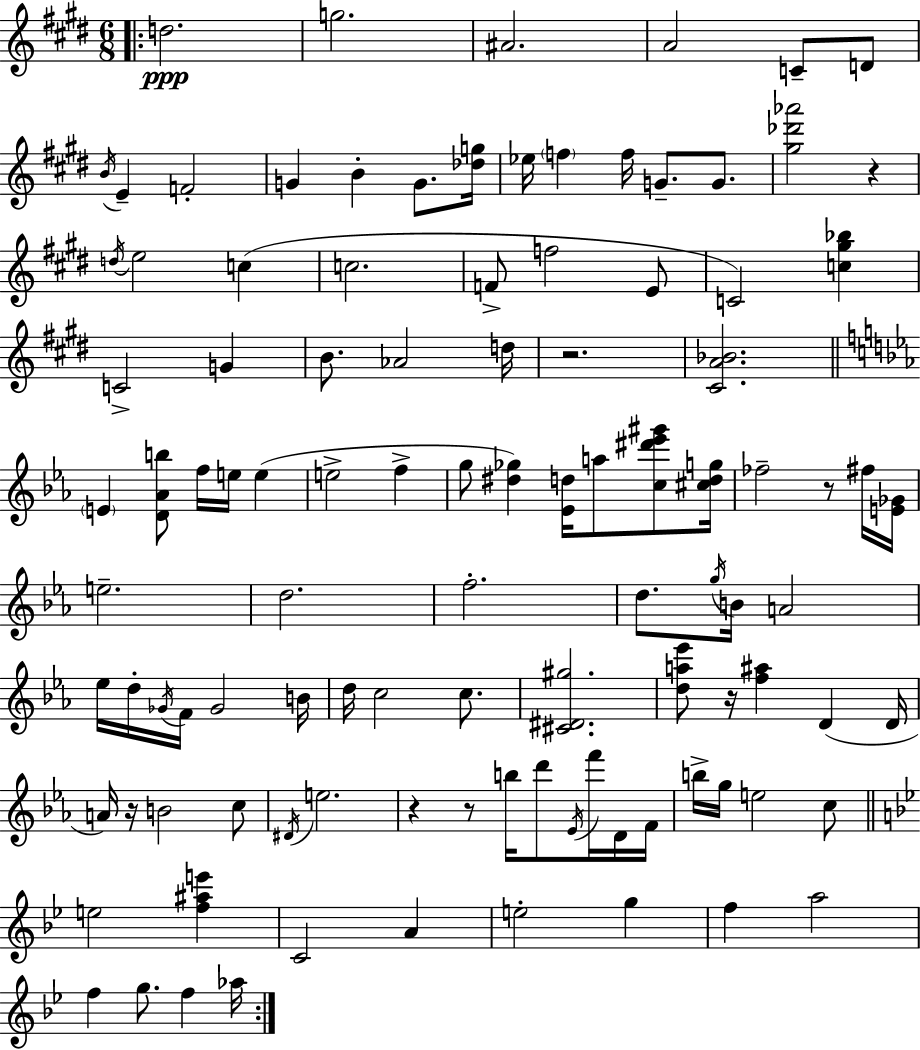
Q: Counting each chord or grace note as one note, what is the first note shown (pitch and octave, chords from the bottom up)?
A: D5